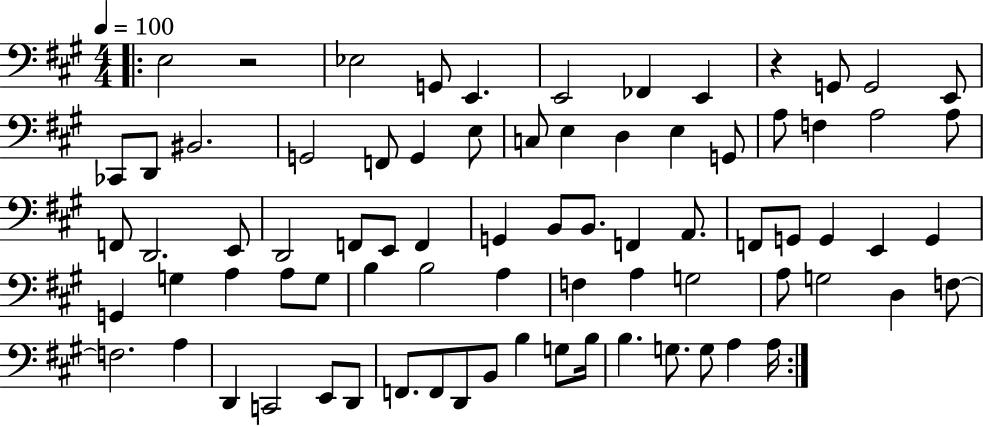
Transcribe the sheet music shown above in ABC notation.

X:1
T:
M:4/4
L:1/8
Q:1/4=100
K:A clef=bass
|: E,4 z4 | _E,4 =G,, =E,,3 | E,,4 _F,,2 E,,2 | z2 =G,, =G,,4 E,, |
_C,, D,, ^B,,6 | =G,,4 =F,, =G,,2 E, | =C, E,2 D,2 E,2 =G,, | A, =F,2 A,4 A, |
=F,, D,,6 E,, | D,,4 =F,, E,, =F,,2 | =G,,2 B,, B,,3/2 =F,,2 A,,3/2 | =F,, =G,, =G,,2 E,,2 =G,,2 |
=G,,2 =G,2 A,2 A, =G, | B,2 B,4 A,2 | =F,2 A,2 =G,4 | A, =G,4 D,2 =F,- |
=F,6 A,2 | D,,2 =C,,4 E,, D,, | =F,,3/2 =F,, D,, B,, B,2 =G, B,/2 | B,3 =G,3/2 =G, A,2 A,/2 :|